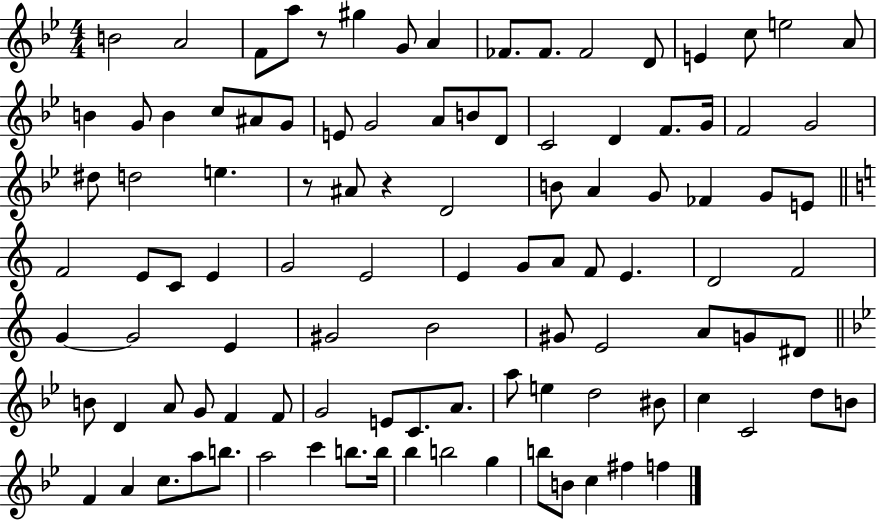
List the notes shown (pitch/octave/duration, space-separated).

B4/h A4/h F4/e A5/e R/e G#5/q G4/e A4/q Fb4/e. Fb4/e. Fb4/h D4/e E4/q C5/e E5/h A4/e B4/q G4/e B4/q C5/e A#4/e G4/e E4/e G4/h A4/e B4/e D4/e C4/h D4/q F4/e. G4/s F4/h G4/h D#5/e D5/h E5/q. R/e A#4/e R/q D4/h B4/e A4/q G4/e Fb4/q G4/e E4/e F4/h E4/e C4/e E4/q G4/h E4/h E4/q G4/e A4/e F4/e E4/q. D4/h F4/h G4/q G4/h E4/q G#4/h B4/h G#4/e E4/h A4/e G4/e D#4/e B4/e D4/q A4/e G4/e F4/q F4/e G4/h E4/e C4/e. A4/e. A5/e E5/q D5/h B#4/e C5/q C4/h D5/e B4/e F4/q A4/q C5/e. A5/e B5/e. A5/h C6/q B5/e. B5/s Bb5/q B5/h G5/q B5/e B4/e C5/q F#5/q F5/q